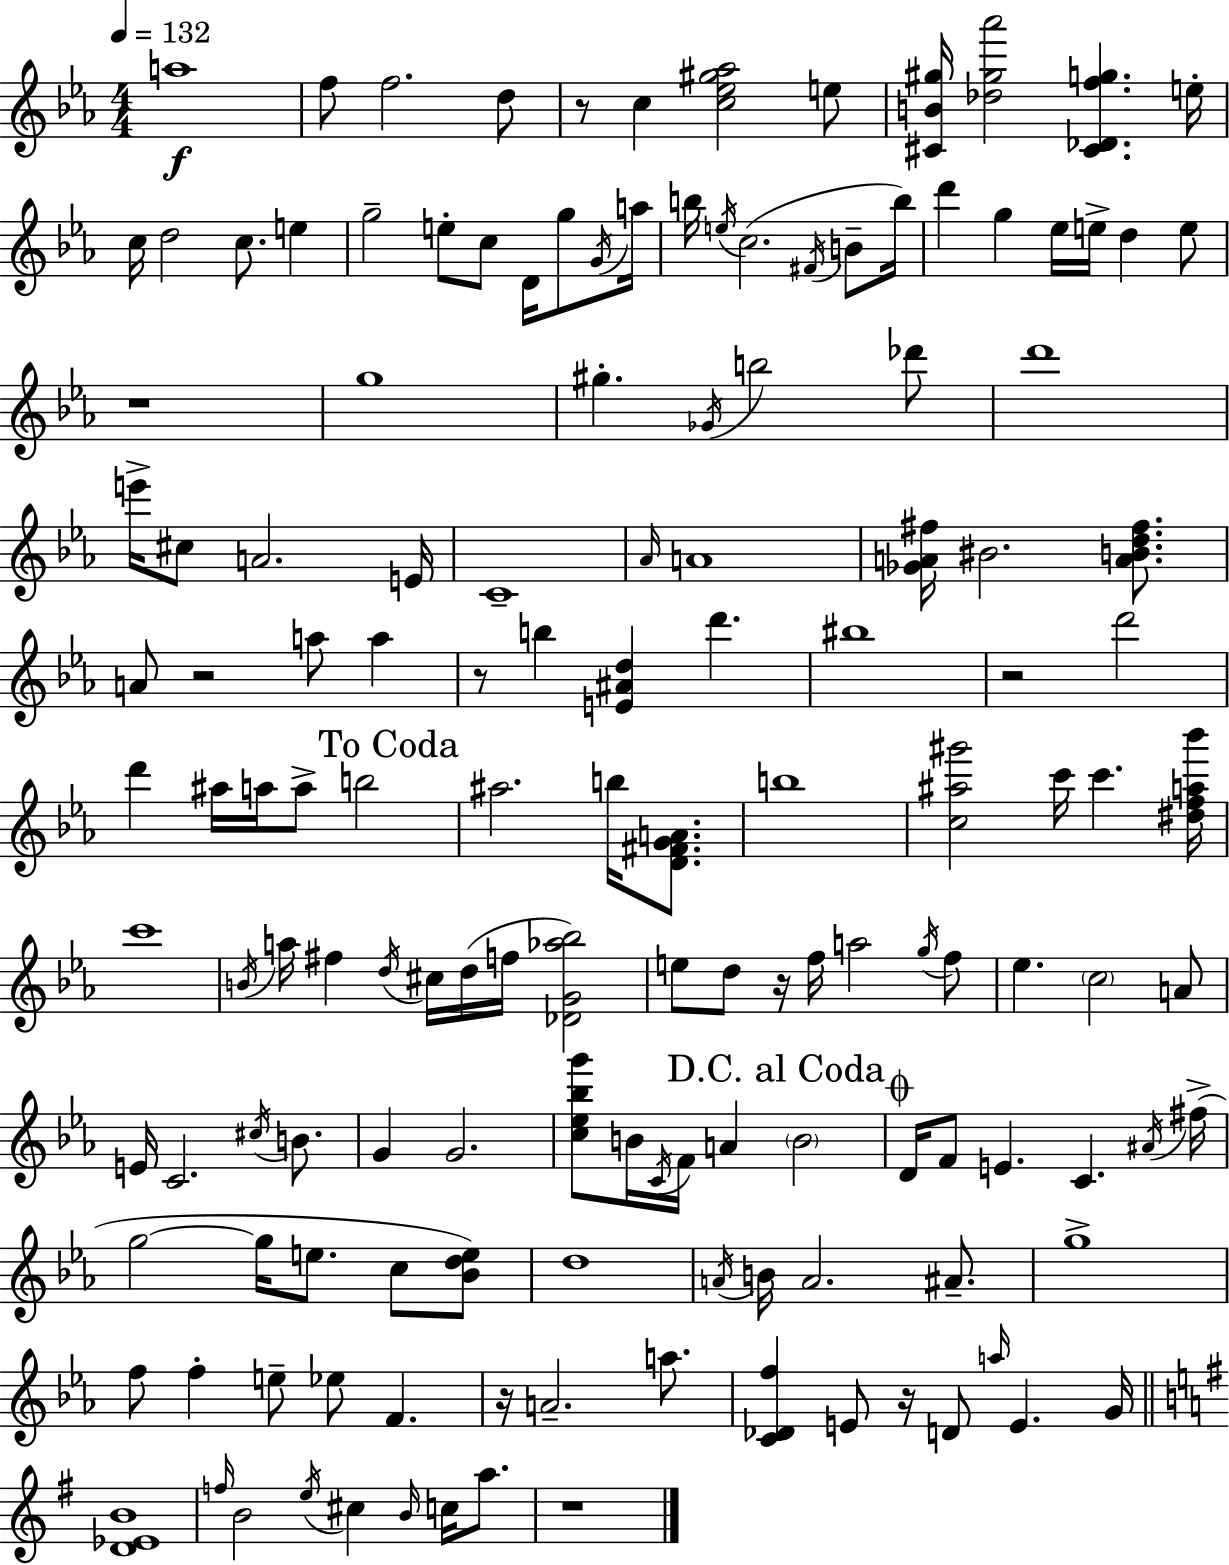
A5/w F5/e F5/h. D5/e R/e C5/q [C5,Eb5,G#5,Ab5]/h E5/e [C#4,B4,G#5]/s [Db5,G#5,Ab6]/h [C#4,Db4,F5,G5]/q. E5/s C5/s D5/h C5/e. E5/q G5/h E5/e C5/e D4/s G5/e {G4/s} A5/s B5/s {E5/s} C5/h. {F#4/s} B4/e B5/s D6/q G5/q Eb5/s E5/s D5/q E5/e R/w G5/w G#5/q. {Gb4/s} B5/h Db6/e D6/w E6/s C#5/e A4/h. E4/s C4/w {Ab4/s} A4/w [Gb4,A4,F#5]/s B#4/h. [A4,B4,D5,F#5]/e. A4/e R/h A5/e A5/q R/e B5/q [E4,A#4,D5]/q D6/q. B#5/w R/h D6/h D6/q A#5/s A5/s A5/e B5/h A#5/h. B5/s [D4,F#4,G4,A4]/e. B5/w [C5,A#5,G#6]/h C6/s C6/q. [D#5,F5,A5,Bb6]/s C6/w {B4/s} A5/s F#5/q {D5/s} C#5/s D5/s F5/s [Db4,G4,Ab5,Bb5]/h E5/e D5/e R/s F5/s A5/h {G5/s} F5/e Eb5/q. C5/h A4/e E4/s C4/h. {C#5/s} B4/e. G4/q G4/h. [C5,Eb5,Bb5,G6]/e B4/s {C4/s} F4/s A4/q B4/h D4/s F4/e E4/q. C4/q. {A#4/s} F#5/s G5/h G5/s E5/e. C5/e [Bb4,D5,E5]/e D5/w {A4/s} B4/s A4/h. A#4/e. G5/w F5/e F5/q E5/e Eb5/e F4/q. R/s A4/h. A5/e. [C4,Db4,F5]/q E4/e R/s D4/e {A5/s} E4/q. G4/s [D4,Eb4,B4]/w {F5/s} B4/h {E5/s} C#5/q {B4/s} C5/s A5/e. R/w